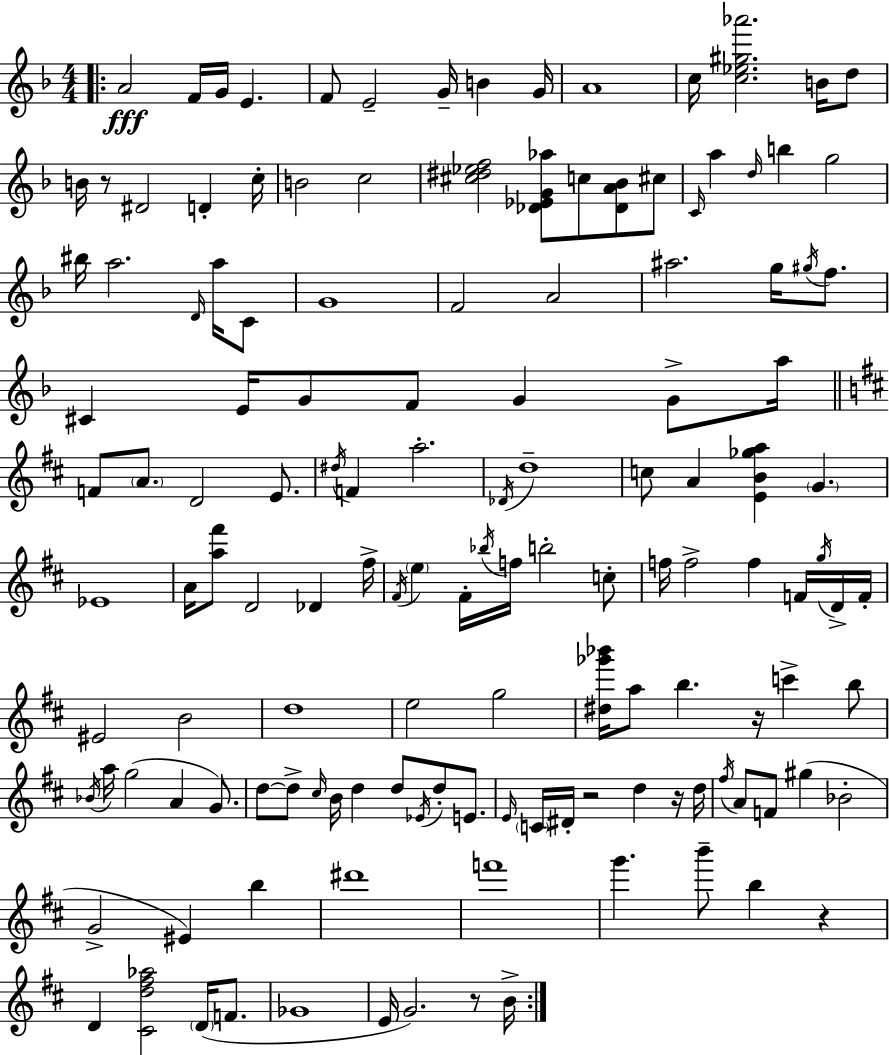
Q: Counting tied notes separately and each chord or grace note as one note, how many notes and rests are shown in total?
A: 138